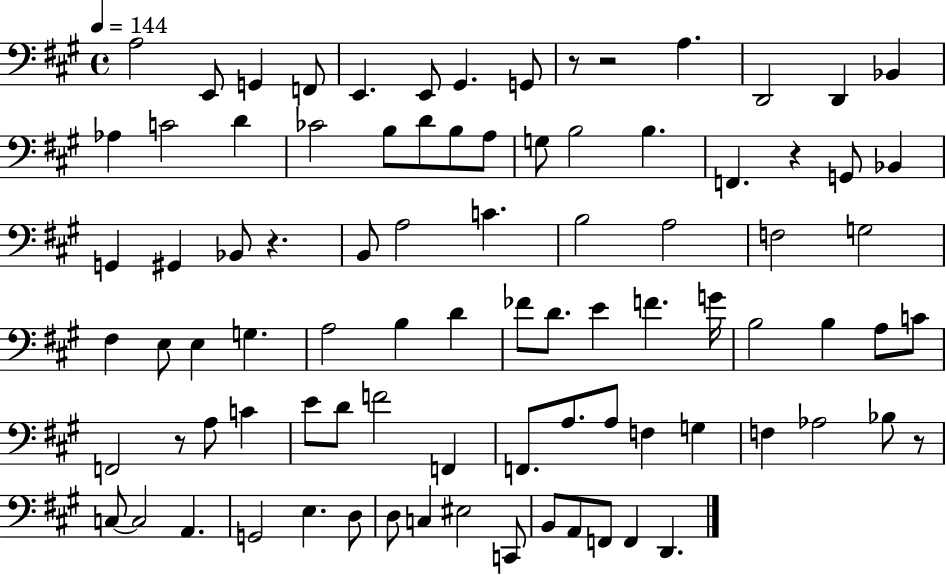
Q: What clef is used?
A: bass